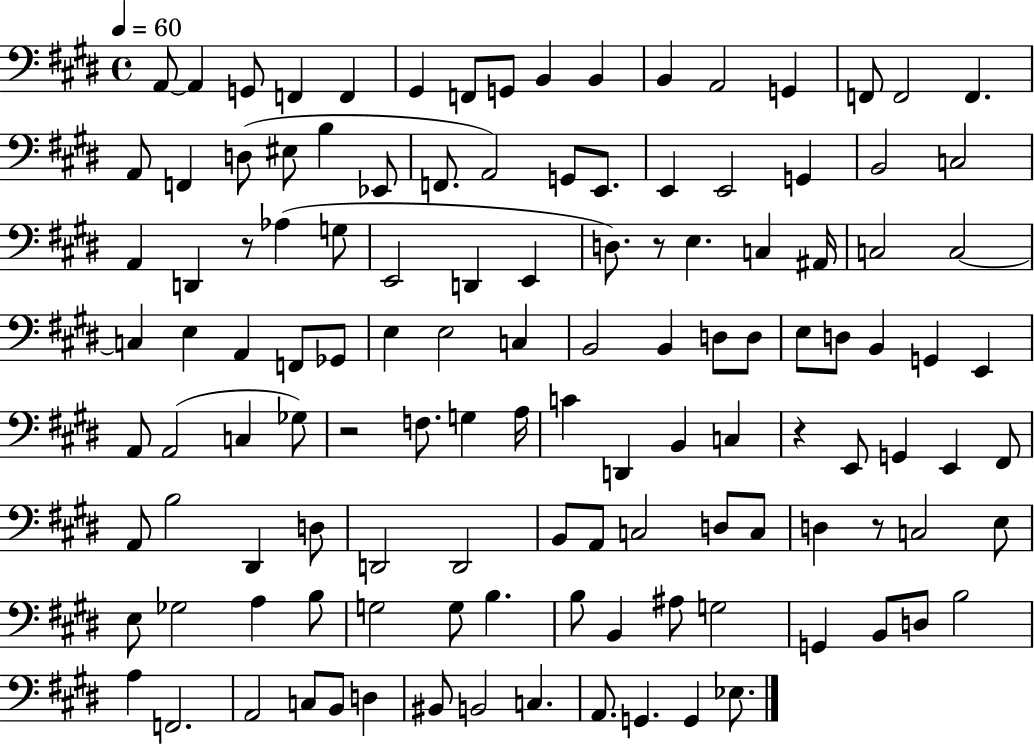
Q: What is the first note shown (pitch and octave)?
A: A2